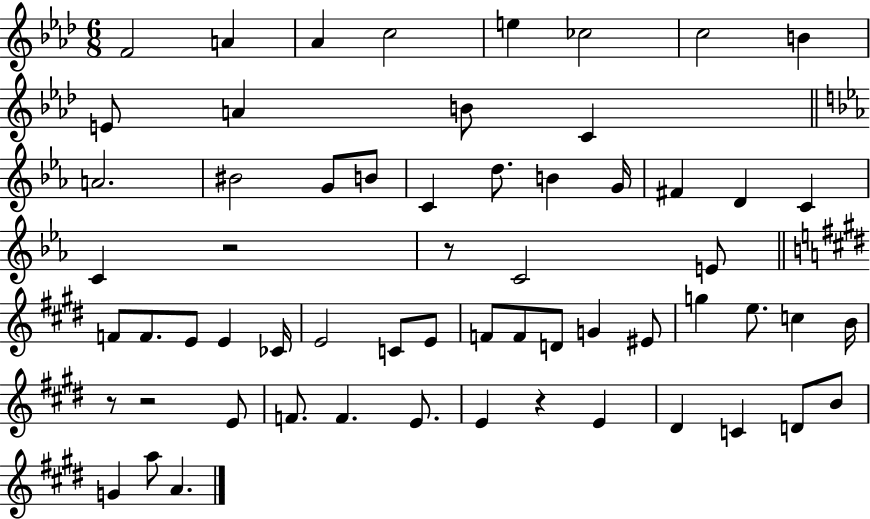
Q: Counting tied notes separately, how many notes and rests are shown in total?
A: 61